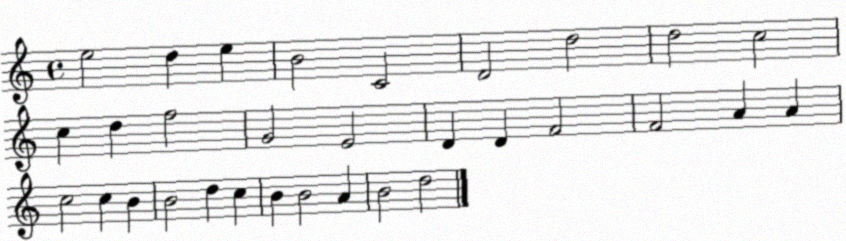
X:1
T:
M:C
L:1/8
K:C
e4 d2 e2 | B4 C4 | D4 d4 | d4 c4 |
c2 d2 f4 | G4 E4 | D2 D2 F4 | F4 A2 A2 |
c4 c2 B2 | B4 d2 c2 | B2 B4 A2 | B4 d4 |]